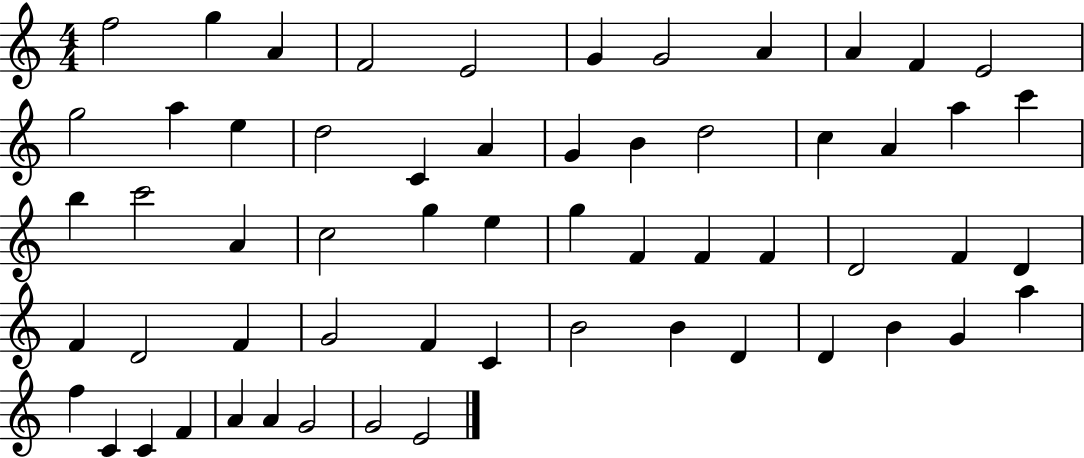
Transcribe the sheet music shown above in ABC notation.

X:1
T:
M:4/4
L:1/8
K:C
f4 g2 A2 | F4 E4 | G2 G4 A2 | A2 F2 E4 |
g4 a2 e2 | d4 C2 A2 | G2 B2 d4 | c2 A2 a2 c'2 |
b2 c'4 A2 | c4 g2 e2 | g2 F2 F2 F2 | D4 F2 D2 |
F2 D4 F2 | G4 F2 C2 | B4 B2 D2 | D2 B2 G2 a2 |
f2 C2 C2 F2 | A2 A2 G4 | G4 E4 |]